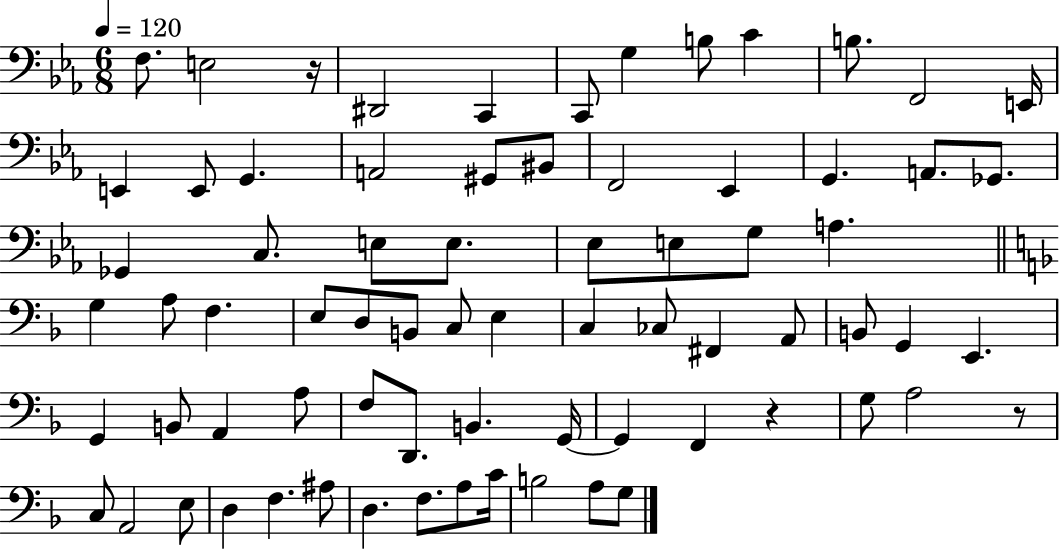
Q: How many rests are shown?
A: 3